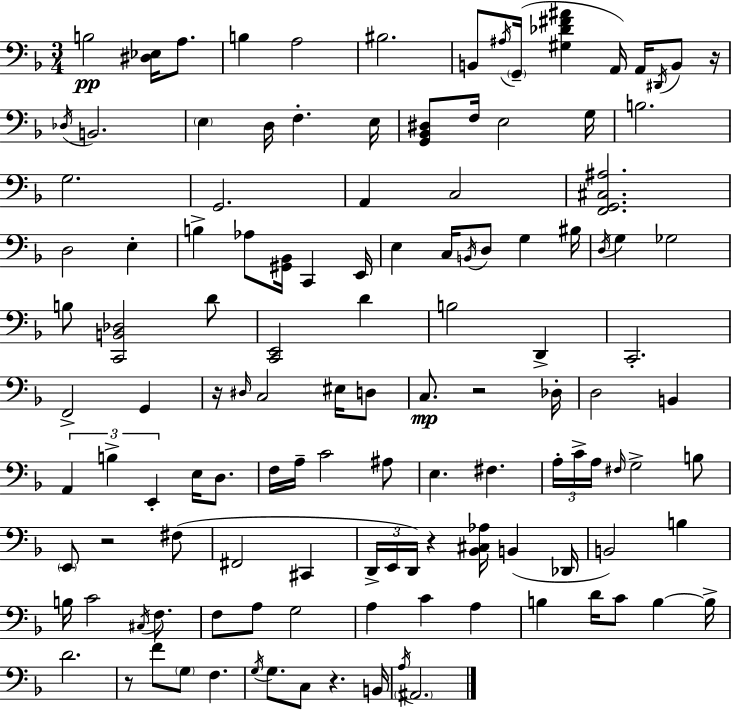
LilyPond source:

{
  \clef bass
  \numericTimeSignature
  \time 3/4
  \key f \major
  b2\pp <dis ees>16 a8. | b4 a2 | bis2. | b,8 \acciaccatura { ais16 }( \parenthesize g,16-- <gis des' fis' ais'>4 a,16) a,16 \acciaccatura { dis,16 } b,8 r16 | \break \acciaccatura { des16 } b,2. | \parenthesize e4 d16 f4.-. e16 | <g, bes, dis>8 f16 e2 g16 | b2. | \break g2. | g,2. | a,4 c2 | <f, g, cis ais>2. | \break d2 e4-. | b4-> aes8 <gis, bes,>16 c,4 e,16 | e4 c16 \acciaccatura { b,16 } d8 g4 bis16 | \acciaccatura { d16 } g4 ges2 | \break b8 <c, b, des>2 d'8 | <c, e,>2 d'4 | b2 d,4-> | c,2.-. | \break f,2-> g,4 | r16 \grace { dis16 } c2 eis16 d8 | c8.\mp r2 des16-. | d2 b,4 | \break \tuplet 3/2 { a,4 b4-> e,4-. } e16 d8. | f16 a16-- c'2 ais8 | e4. fis4. | \tuplet 3/2 { a16-. c'16-> a16 } \grace { fis16 } g2-> b8 | \break \parenthesize e,8 r2 fis8( | fis,2 cis,4 | \tuplet 3/2 { d,16-> e,16 d,16) } r4 <bes, cis aes>16 b,4( des,16 | b,2) b4 | \break b16 c'2 \acciaccatura { cis16 } f8. | f8 a8 g2 | a4 c'4 a4 | b4 d'16 c'8 b4~ b16-> | \break d'2. | r8 f'8 \parenthesize g8 f4. | \acciaccatura { g16 } g8. c8 r4. b,16 | \acciaccatura { a16 } \parenthesize ais,2. | \break \bar "|."
}